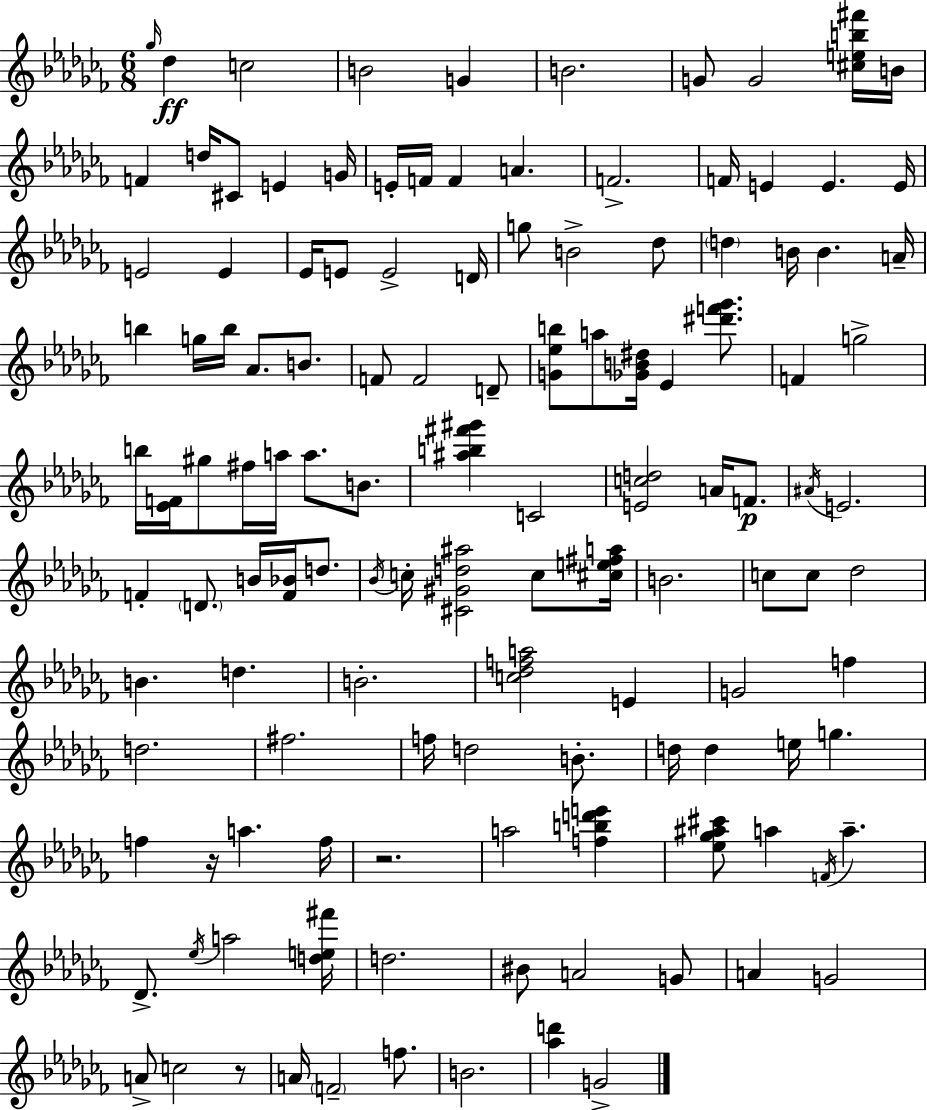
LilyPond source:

{
  \clef treble
  \numericTimeSignature
  \time 6/8
  \key aes \minor
  \grace { ges''16 }\ff des''4 c''2 | b'2 g'4 | b'2. | g'8 g'2 <cis'' e'' b'' fis'''>16 b'16 | \break f'4 d''16 cis'8 e'4 g'16 | e'16-. f'16 f'4 a'4. | f'2.-> | f'16 e'4 e'4. e'16 | \break e'2 e'4 | ees'16 e'8 e'2-> d'16 | g''8 b'2-> des''8 | \parenthesize d''4 b'16 b'4. a'16-- | \break b''4 g''16 b''16 aes'8. b'8. | f'8 f'2 d'8-- | <g' ees'' b''>8 a''8 <ges' b' dis''>16 ees'4 <dis''' f''' ges'''>8. | f'4 g''2-> | \break b''16 <ees' f'>16 gis''8 fis''16 a''16 a''8. b'8. | <ais'' b'' fis''' gis'''>4 c'2 | <e' c'' d''>2 a'16 f'8.\p | \acciaccatura { ais'16 } e'2. | \break f'4-. \parenthesize d'8. b'16 <f' bes'>16 d''8. | \acciaccatura { bes'16 } c''16-. <cis' gis' d'' ais''>2 c''8 <cis'' e'' fis'' a''>16 | b'2. | c''8 c''8 des''2 | \break b'4. d''4. | b'2.-. | <c'' des'' f'' a''>2 e'4 | g'2 f''4 | \break d''2. | fis''2. | f''16 d''2 b'8.-. | d''16 d''4 e''16 g''4. | \break f''4 r16 a''4. f''16 | r2. | a''2 <f'' b'' d''' e'''>4 | <ees'' ges'' ais'' cis'''>8 a''4 \acciaccatura { f'16 } a''4.-- | \break des'8.-> \acciaccatura { ees''16 } a''2 <d'' e'' fis'''>16 | d''2. | bis'8 a'2 g'8 | a'4 g'2 | \break a'8-> c''2 r8 | a'16 \parenthesize f'2-- f''8. | b'2. | <aes'' d'''>4 g'2-> | \break \bar "|."
}